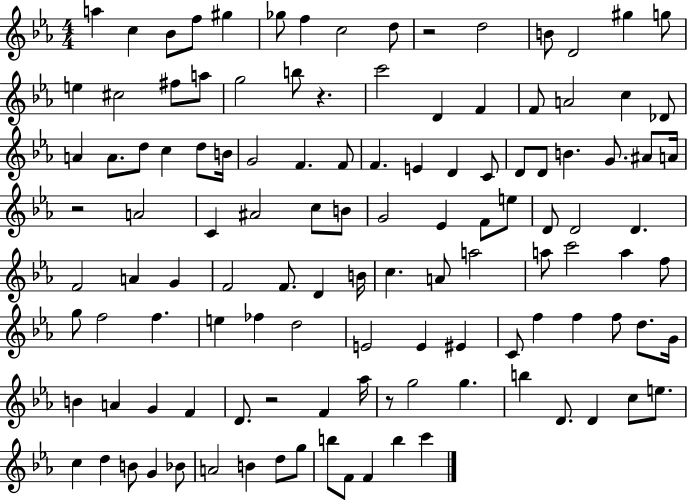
X:1
T:
M:4/4
L:1/8
K:Eb
=a2 c2 B f ^g2 | _g f2 c4 d | z4 d4 | =B D4 ^g2 =g |
=e2 ^c4 ^f =a | g4 =b z3 | c'4 D2 F2 | F =A4 c2 _D |
=A2 =A3/2 d c2 d =B/2 | G4 F3 F | F3 =E2 D2 C | D D =B3 G3/2 ^A =A/2 |
z4 =A4 | C2 ^A4 c =B | G4 E2 F =e | D D4 D3 |
F4 =A2 G2 | F4 F3/2 D2 =B/2 | c3 =A =a4 | =a c'4 =a2 f |
g f4 f3 | =e2 _f2 d4 | =E4 =E2 ^E2 | C f2 f2 f d3/2 G/2 |
=B2 =A2 G2 F2 | D3/2 z4 F2 a/2 | z g4 g3 | =b2 D3/2 D2 c =e3/2 |
c2 d2 =B G2 _B | =A4 =B2 d g | =b F F2 =b2 c'2 |]